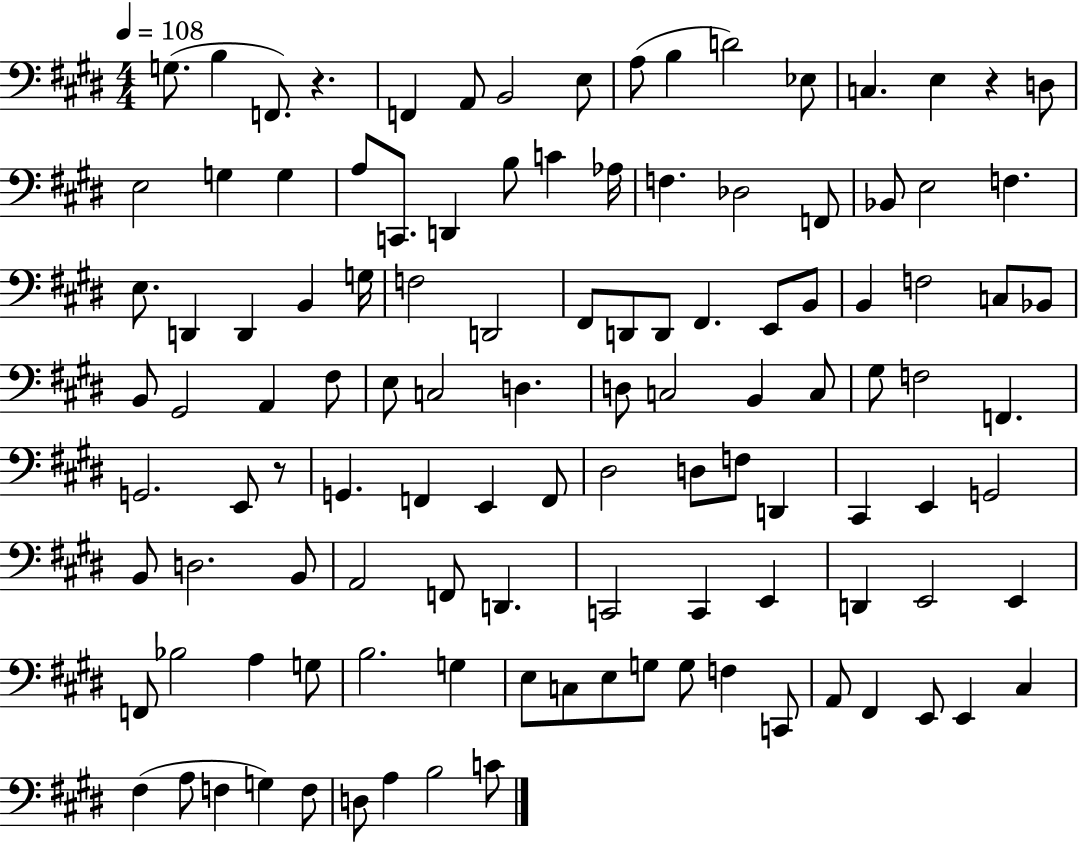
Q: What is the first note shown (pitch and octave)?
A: G3